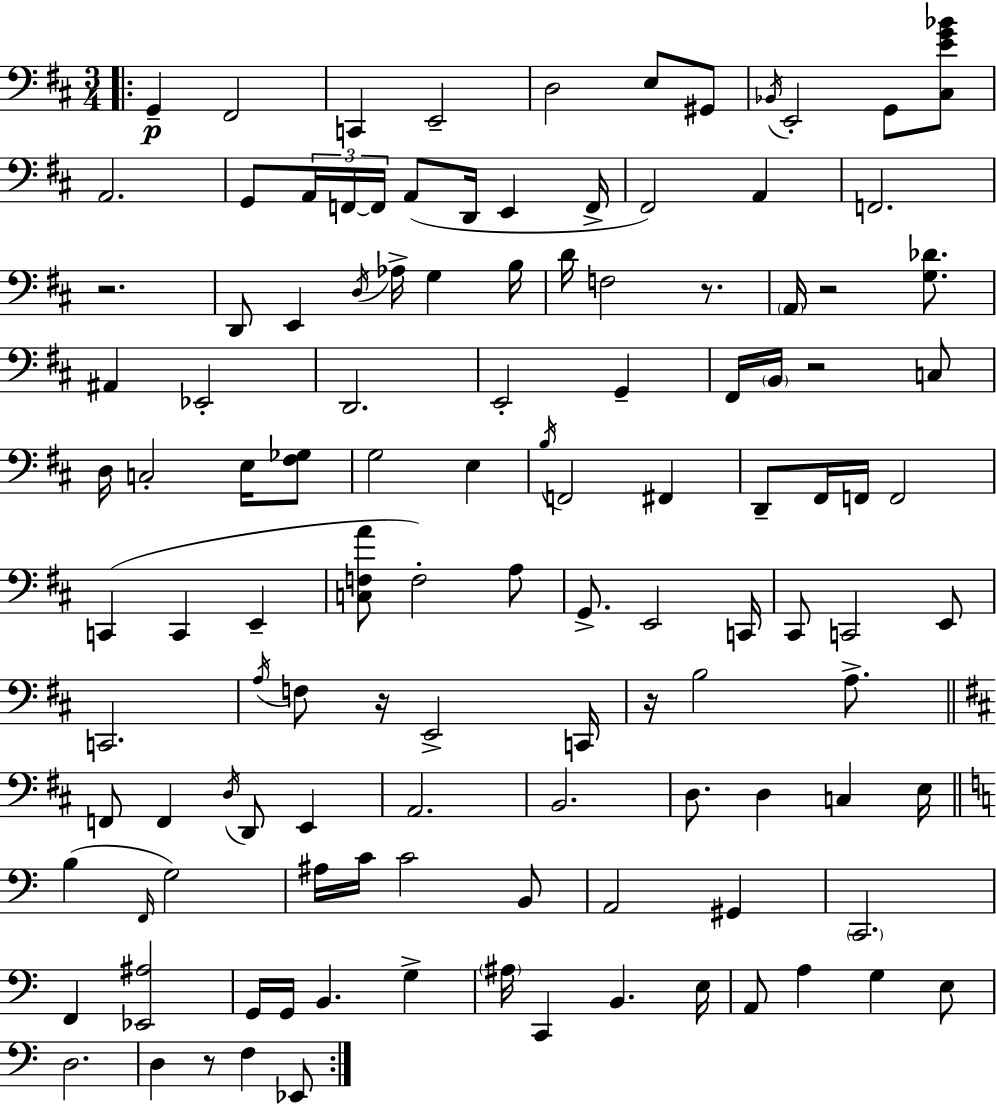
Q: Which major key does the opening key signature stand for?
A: D major